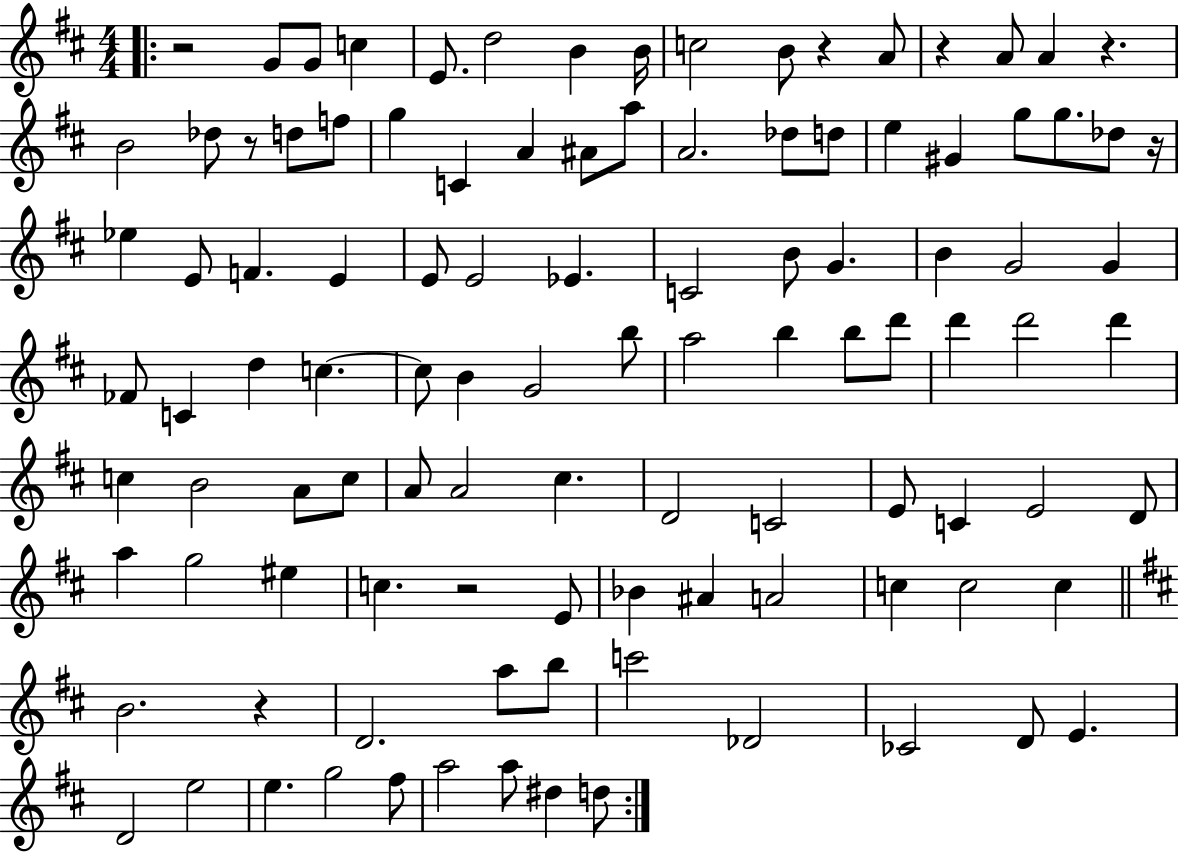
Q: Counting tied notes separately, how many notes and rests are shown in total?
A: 107